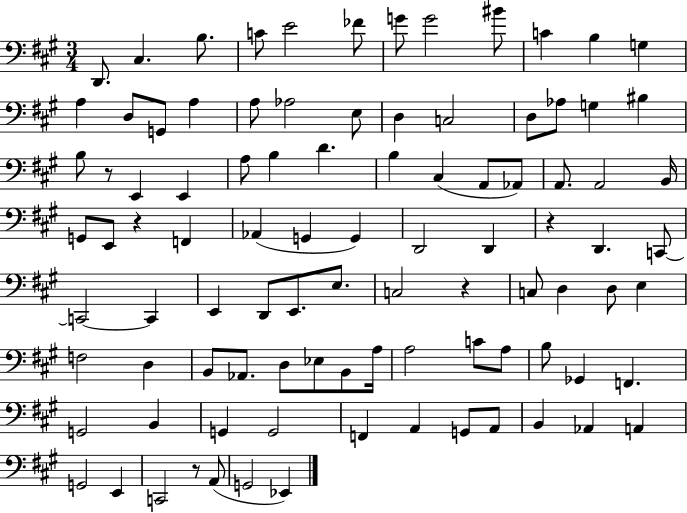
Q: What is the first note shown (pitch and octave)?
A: D2